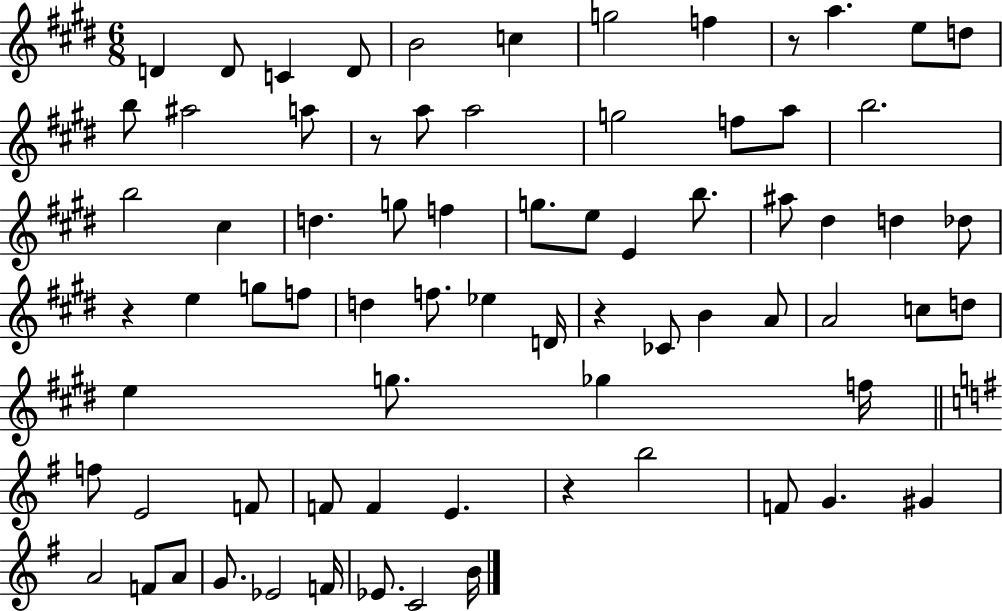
D4/q D4/e C4/q D4/e B4/h C5/q G5/h F5/q R/e A5/q. E5/e D5/e B5/e A#5/h A5/e R/e A5/e A5/h G5/h F5/e A5/e B5/h. B5/h C#5/q D5/q. G5/e F5/q G5/e. E5/e E4/q B5/e. A#5/e D#5/q D5/q Db5/e R/q E5/q G5/e F5/e D5/q F5/e. Eb5/q D4/s R/q Cb4/e B4/q A4/e A4/h C5/e D5/e E5/q G5/e. Gb5/q F5/s F5/e E4/h F4/e F4/e F4/q E4/q. R/q B5/h F4/e G4/q. G#4/q A4/h F4/e A4/e G4/e. Eb4/h F4/s Eb4/e. C4/h B4/s